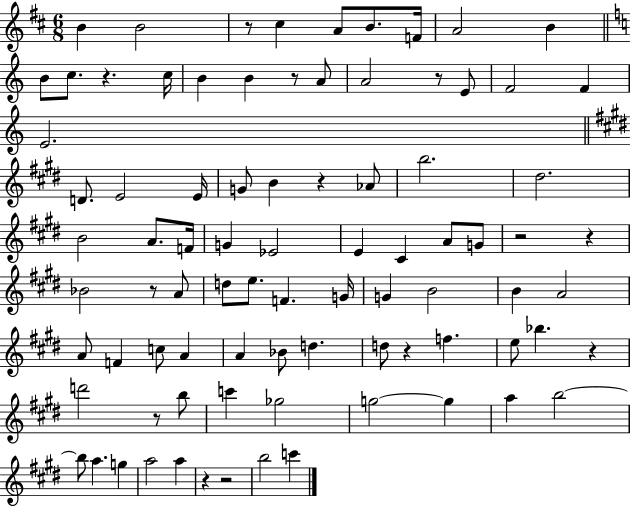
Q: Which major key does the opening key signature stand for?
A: D major